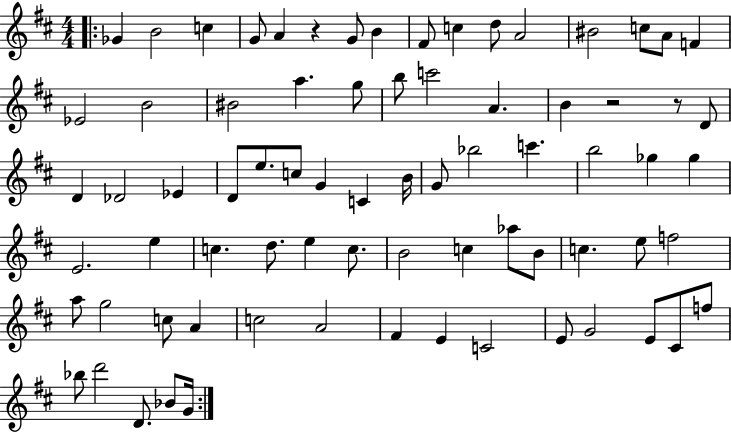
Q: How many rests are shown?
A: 3